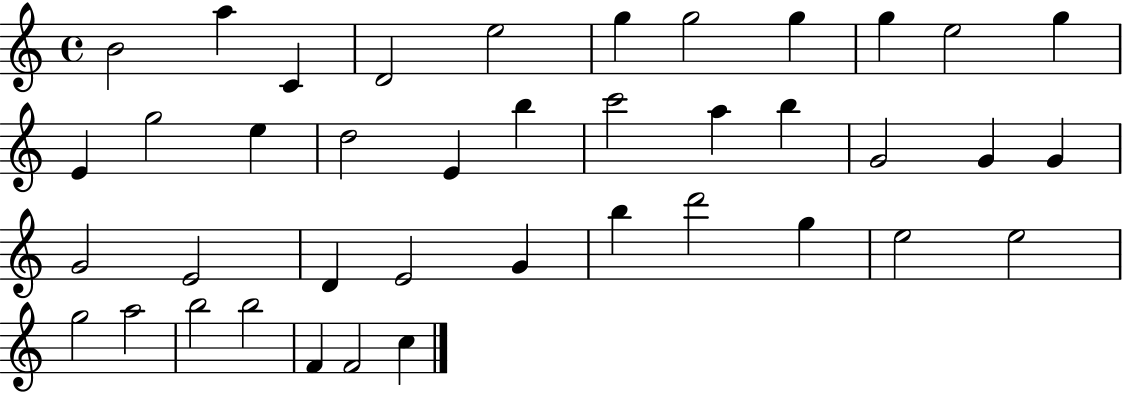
X:1
T:
M:C
L:1/8
K:C
B4 a2 C2 | D4 e4 | g2 g4 g2 | g2 e4 g2 |
E2 g4 e2 | d4 E2 b2 | c'4 a2 b2 | G4 G2 G2 |
G4 E4 | D2 E4 G2 | b2 d'4 g2 | e4 e4 |
g4 a4 | b4 b4 | F2 F4 c2 |]